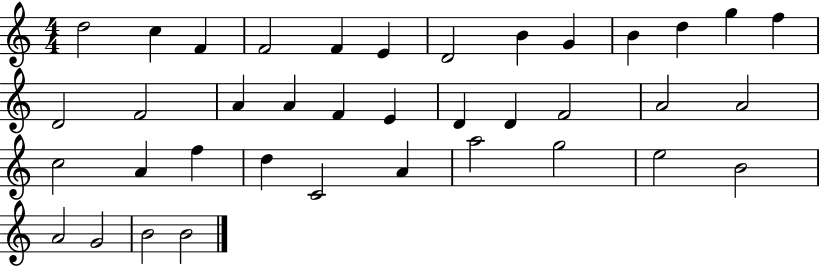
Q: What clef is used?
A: treble